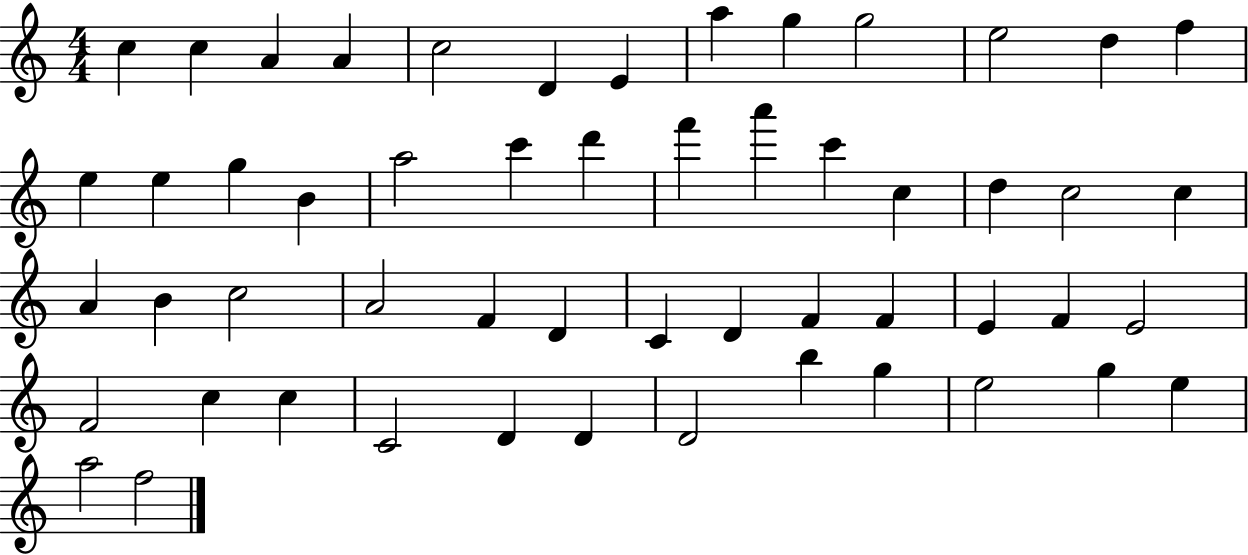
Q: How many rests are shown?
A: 0